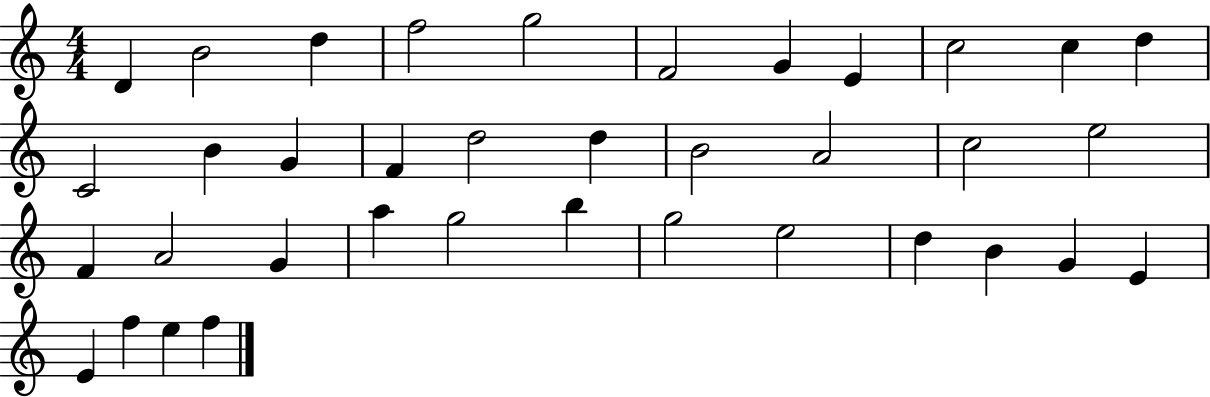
X:1
T:
M:4/4
L:1/8
K:C
D2 B4 d2 | f4 g4 | F4 G2 E2 | c4 c2 d2 |
C4 B2 G2 | F2 d4 d2 | B4 A4 | c4 e4 |
F2 A4 G2 | a2 g4 b2 | g4 e4 | d2 B2 G2 E2 |
E2 f2 e2 f2 |]